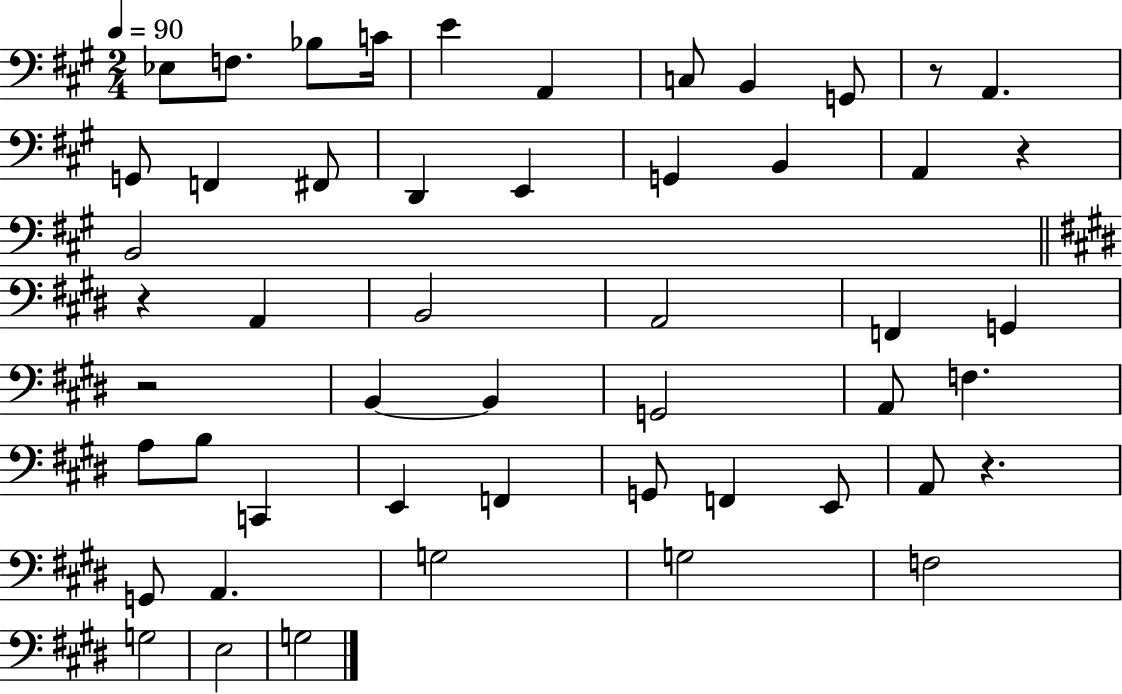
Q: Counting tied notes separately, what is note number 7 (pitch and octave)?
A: C3